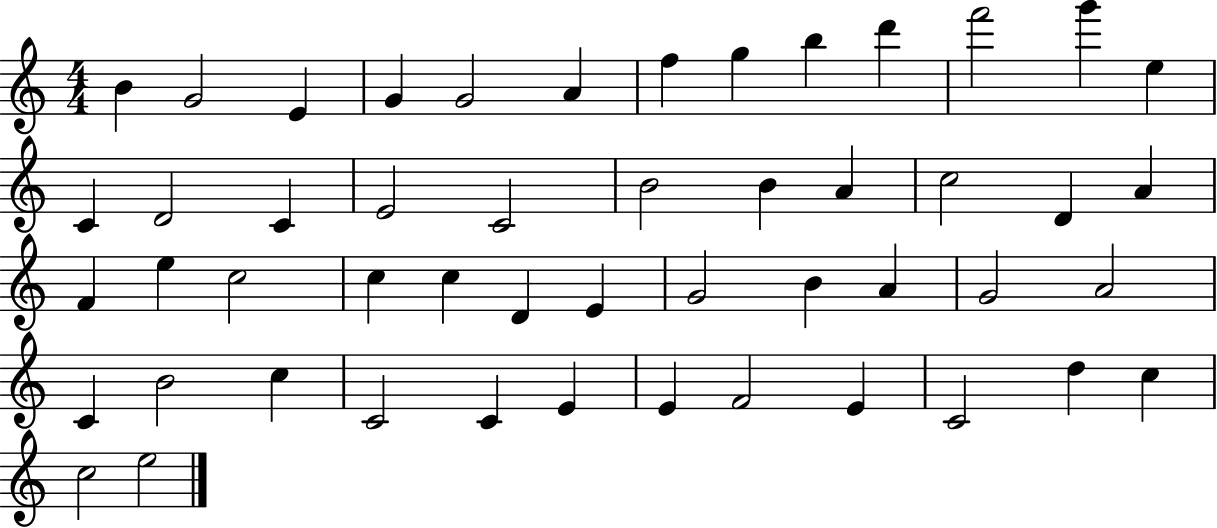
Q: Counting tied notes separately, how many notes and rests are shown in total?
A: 50